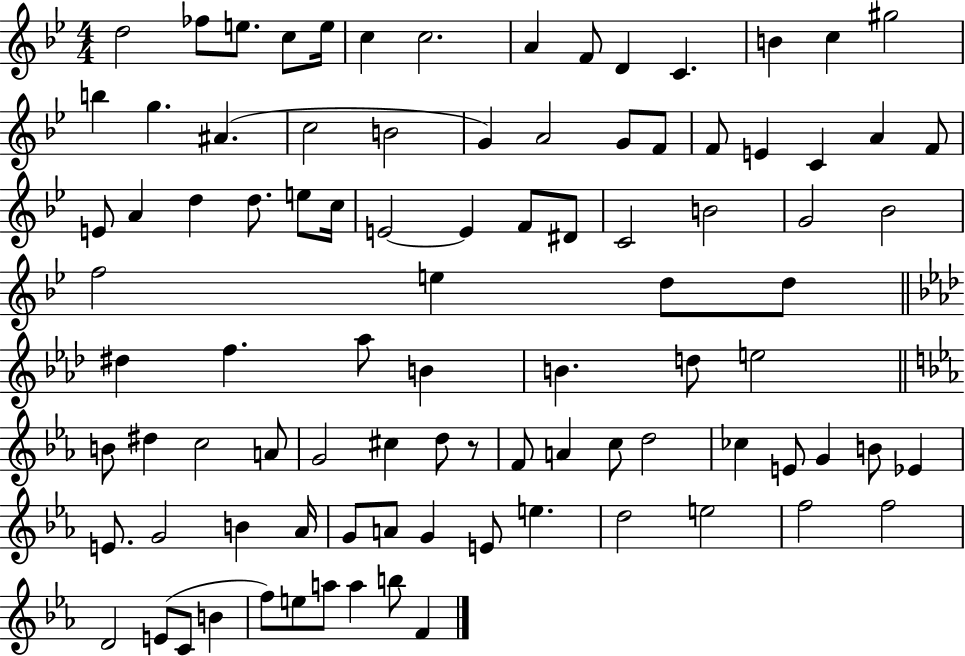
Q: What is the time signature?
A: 4/4